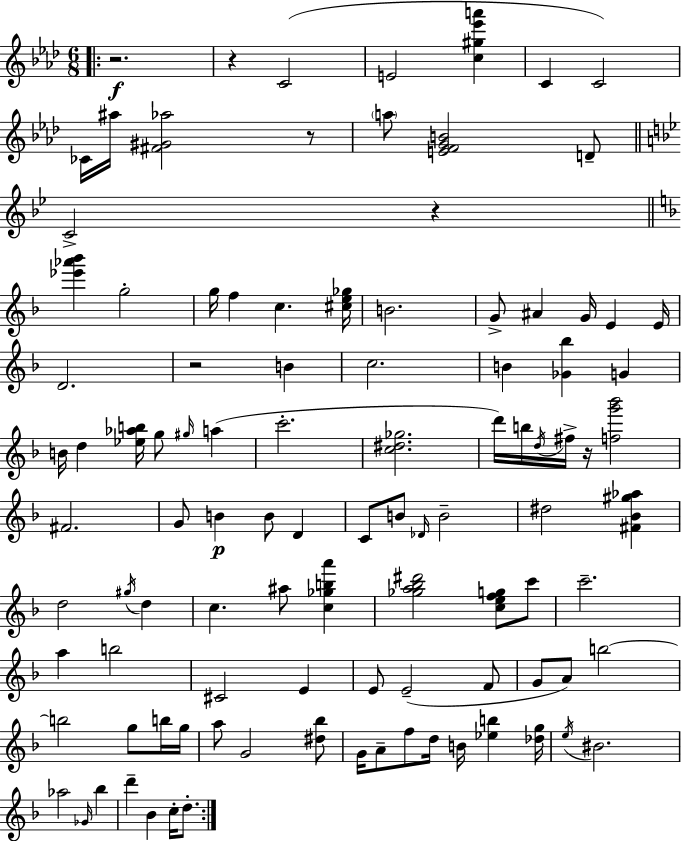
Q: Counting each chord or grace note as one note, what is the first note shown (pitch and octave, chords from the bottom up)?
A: C4